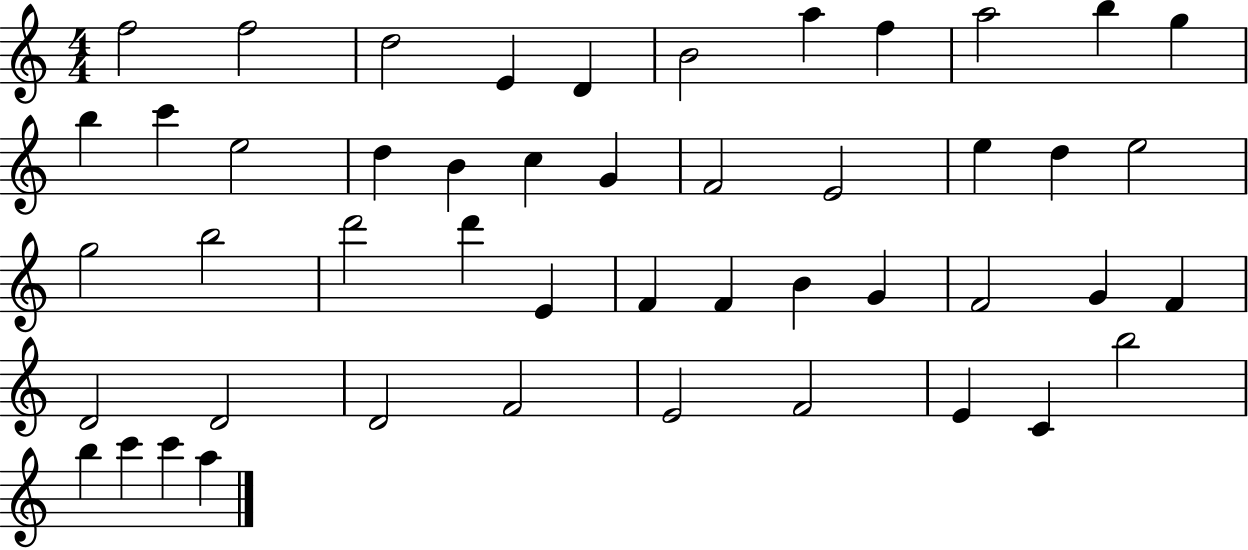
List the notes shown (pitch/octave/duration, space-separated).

F5/h F5/h D5/h E4/q D4/q B4/h A5/q F5/q A5/h B5/q G5/q B5/q C6/q E5/h D5/q B4/q C5/q G4/q F4/h E4/h E5/q D5/q E5/h G5/h B5/h D6/h D6/q E4/q F4/q F4/q B4/q G4/q F4/h G4/q F4/q D4/h D4/h D4/h F4/h E4/h F4/h E4/q C4/q B5/h B5/q C6/q C6/q A5/q